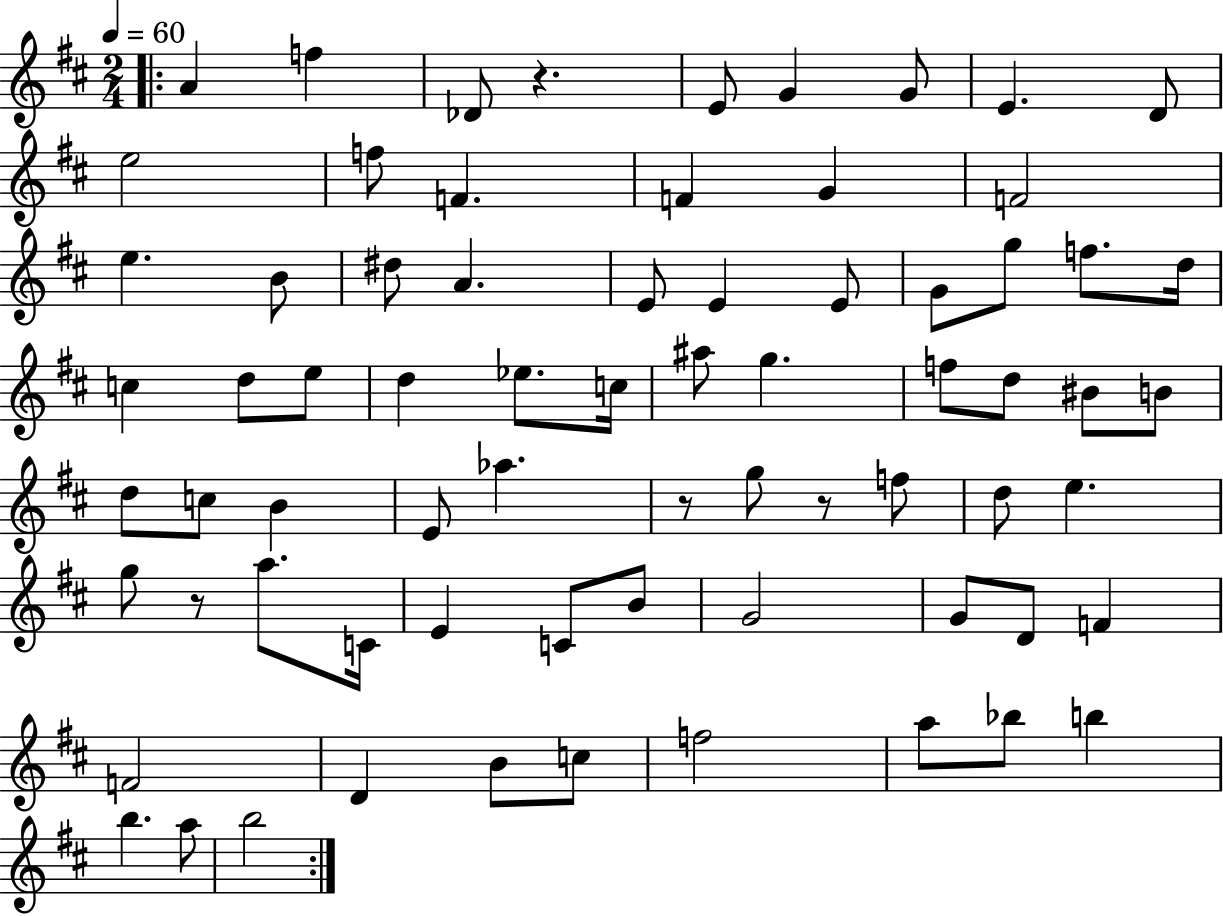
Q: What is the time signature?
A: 2/4